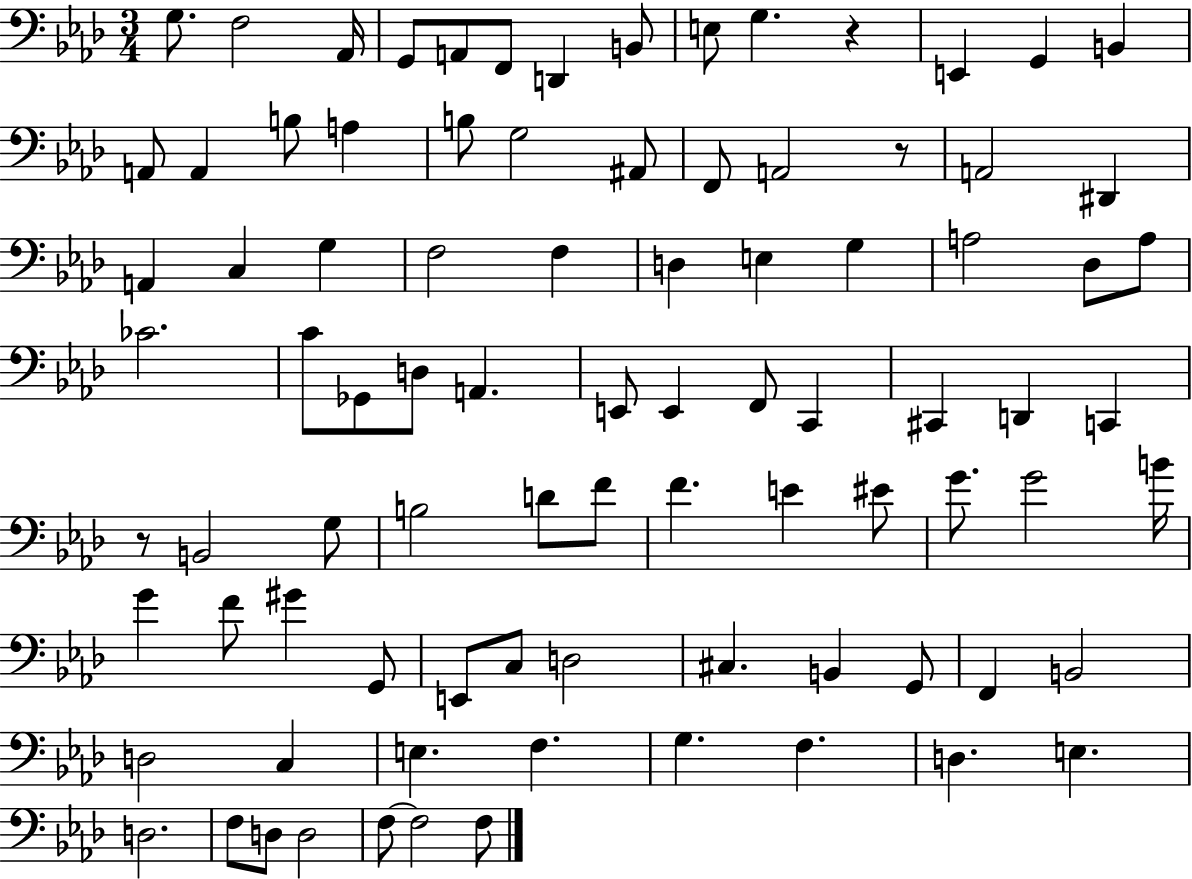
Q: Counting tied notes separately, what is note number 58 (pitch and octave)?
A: B4